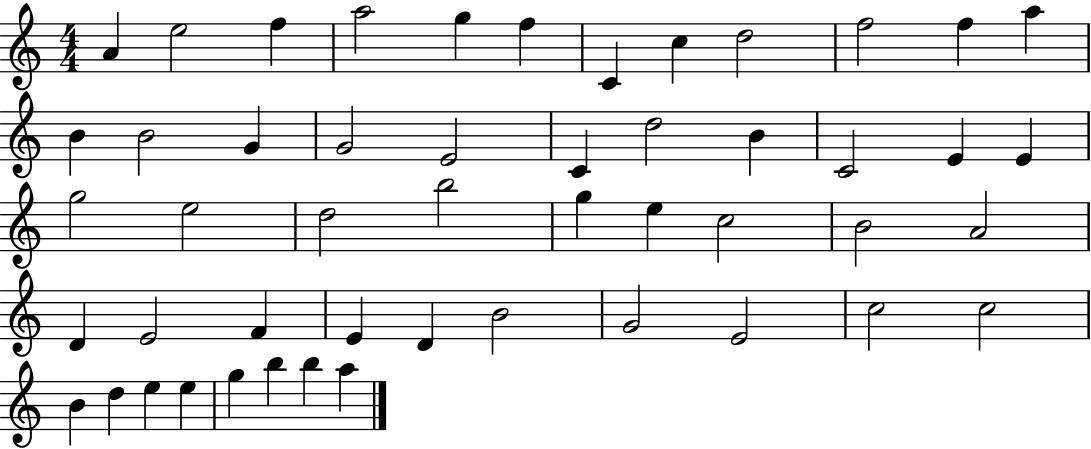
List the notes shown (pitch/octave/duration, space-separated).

A4/q E5/h F5/q A5/h G5/q F5/q C4/q C5/q D5/h F5/h F5/q A5/q B4/q B4/h G4/q G4/h E4/h C4/q D5/h B4/q C4/h E4/q E4/q G5/h E5/h D5/h B5/h G5/q E5/q C5/h B4/h A4/h D4/q E4/h F4/q E4/q D4/q B4/h G4/h E4/h C5/h C5/h B4/q D5/q E5/q E5/q G5/q B5/q B5/q A5/q